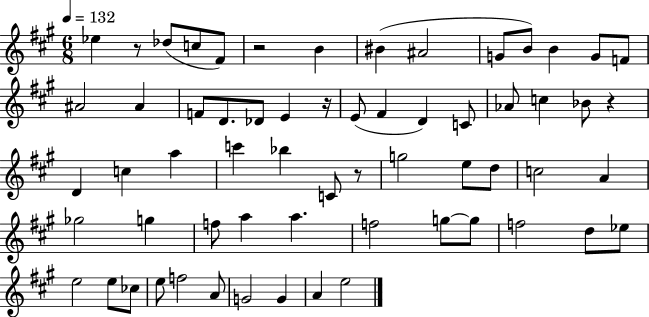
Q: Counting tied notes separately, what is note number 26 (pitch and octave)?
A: D4